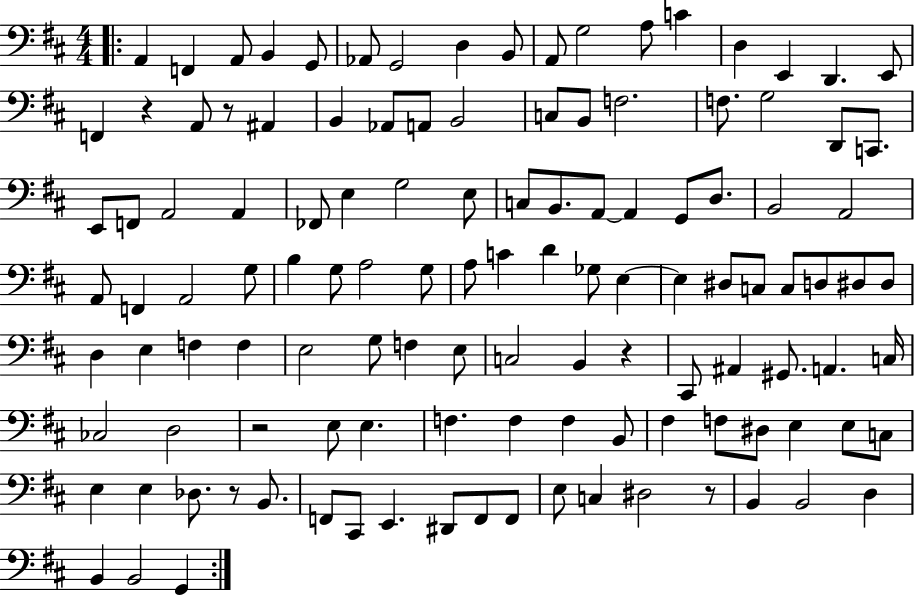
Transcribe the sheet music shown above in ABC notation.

X:1
T:
M:4/4
L:1/8
K:D clef=bass
|: A,,2 =F,,2 A,, B,,2 G,, | _A,, G,,4 D,2 B,, | A,, G,4 A, =C2 | D,2 E,,2 D,,3 E,, |
=F,,2 z2 A,, z ^A,,2 | B,,2 _A,, =A,, B,,4 | =C, B,, =F,6 | =F,3/2 G,4 D,, =C,,3/2 |
E,, =F,, A,,4 A,,2 | _F,, E,2 G,4 E, | =C, B,,3/2 A,,- A,,2 G,, D,3/2 | B,,4 A,,4 |
A,, =F,,2 A,,4 G, | B,2 G, A,4 G, | A, =C2 D2 _G, E,2- | E,2 ^D, =C, =C, =D, ^D, ^D, |
D,2 E,2 =F,2 =F,2 | E,4 G, =F,2 E, | =C,4 B,,2 z2 | C,, ^A,,2 ^G,,3/2 =A,,3 =C,/2 |
_C,4 D,4 | z4 E, E,3 | =F,3 =F,2 =F,2 B,, | F,2 =F, ^D, E,2 E, =C, |
E,2 E,2 _D,3/2 z B,,3/2 | =F,, C,, E,,3 ^D,, =F,, =F,, | E, =C,2 ^D,4 z | B,,2 B,,4 D,2 |
B,,2 B,,4 G,,2 :|